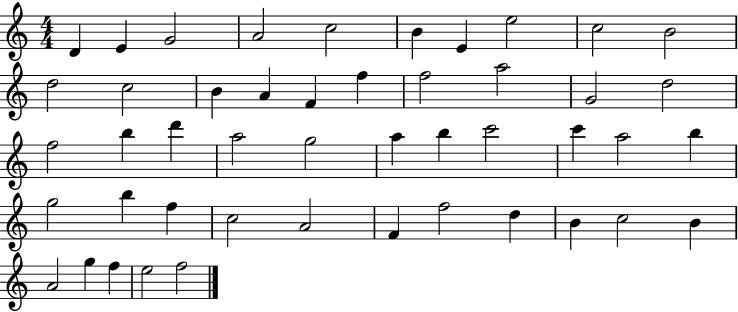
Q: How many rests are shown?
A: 0